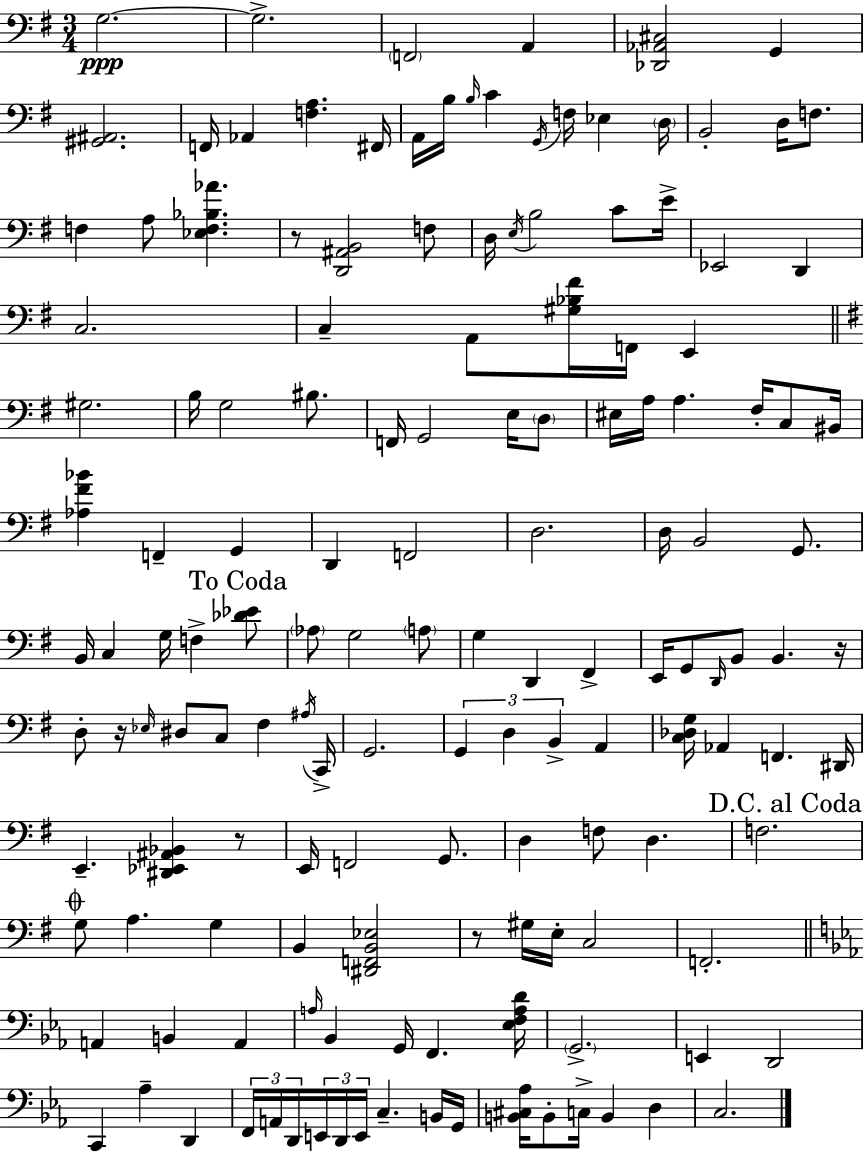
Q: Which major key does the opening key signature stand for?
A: G major